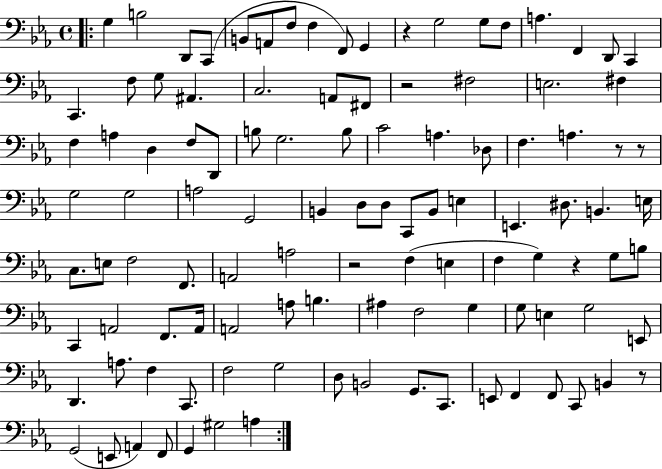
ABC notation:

X:1
T:
M:C
L:1/8
K:Eb clef=bass
|: G,2 =B,4 D,, (C,, | =B,, =A,, F, F,2 F,,) G,,2 | z2 G,4 G, F, | =A,3 F,,2 D,, C,,2 |
C,,3 F, G, ^A,,3 | C,6 =A,, ^F,, | z4 ^F,4 | =E,6 ^F,2 |
F,2 =A,2 D,2 F, D,, | =B, G,6 =B, | C4 =A,3 _D, | F,3 =A,3 z z |
G,4 G,4 | =A,4 G,,4 | =B,,2 D, D, C,, =B,, =E,2 | =E,,3 ^D,3/2 =B,,3 =E,/2 |
C,3/2 =E, F,4 F,,3/2 | =A,,4 =A,4 | z4 (F,2 =E,2 | F,2 G,2) z2 G, =B, |
C,,2 =A,,4 F,,3/2 =A,,/2 | =A,,4 =A, =B,3 | ^A,2 F,4 G,2 | G, =E,2 G,4 =E,, |
D,,3 =A,3/2 F,2 C,,3/2 | F,4 G,4 | D, =B,,4 G,,3/2 C,,3/2 | =E,, F,,2 F,, C,, =B,,2 z |
(G,,4 =E,, =A,,2) F,, | G,,2 ^G,4 =A,2 :|